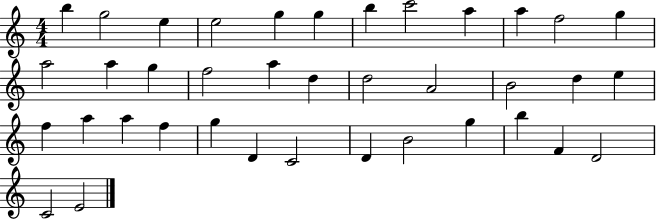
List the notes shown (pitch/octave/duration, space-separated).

B5/q G5/h E5/q E5/h G5/q G5/q B5/q C6/h A5/q A5/q F5/h G5/q A5/h A5/q G5/q F5/h A5/q D5/q D5/h A4/h B4/h D5/q E5/q F5/q A5/q A5/q F5/q G5/q D4/q C4/h D4/q B4/h G5/q B5/q F4/q D4/h C4/h E4/h